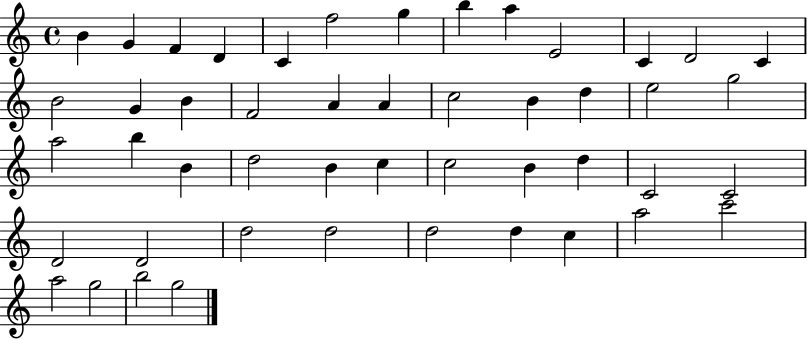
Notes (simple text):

B4/q G4/q F4/q D4/q C4/q F5/h G5/q B5/q A5/q E4/h C4/q D4/h C4/q B4/h G4/q B4/q F4/h A4/q A4/q C5/h B4/q D5/q E5/h G5/h A5/h B5/q B4/q D5/h B4/q C5/q C5/h B4/q D5/q C4/h C4/h D4/h D4/h D5/h D5/h D5/h D5/q C5/q A5/h C6/h A5/h G5/h B5/h G5/h